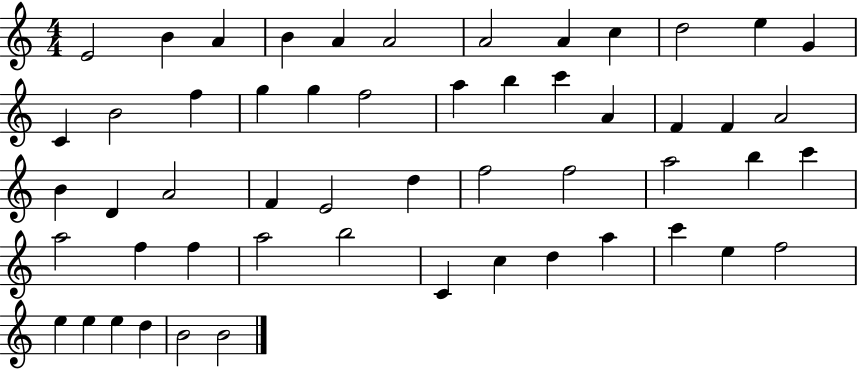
{
  \clef treble
  \numericTimeSignature
  \time 4/4
  \key c \major
  e'2 b'4 a'4 | b'4 a'4 a'2 | a'2 a'4 c''4 | d''2 e''4 g'4 | \break c'4 b'2 f''4 | g''4 g''4 f''2 | a''4 b''4 c'''4 a'4 | f'4 f'4 a'2 | \break b'4 d'4 a'2 | f'4 e'2 d''4 | f''2 f''2 | a''2 b''4 c'''4 | \break a''2 f''4 f''4 | a''2 b''2 | c'4 c''4 d''4 a''4 | c'''4 e''4 f''2 | \break e''4 e''4 e''4 d''4 | b'2 b'2 | \bar "|."
}